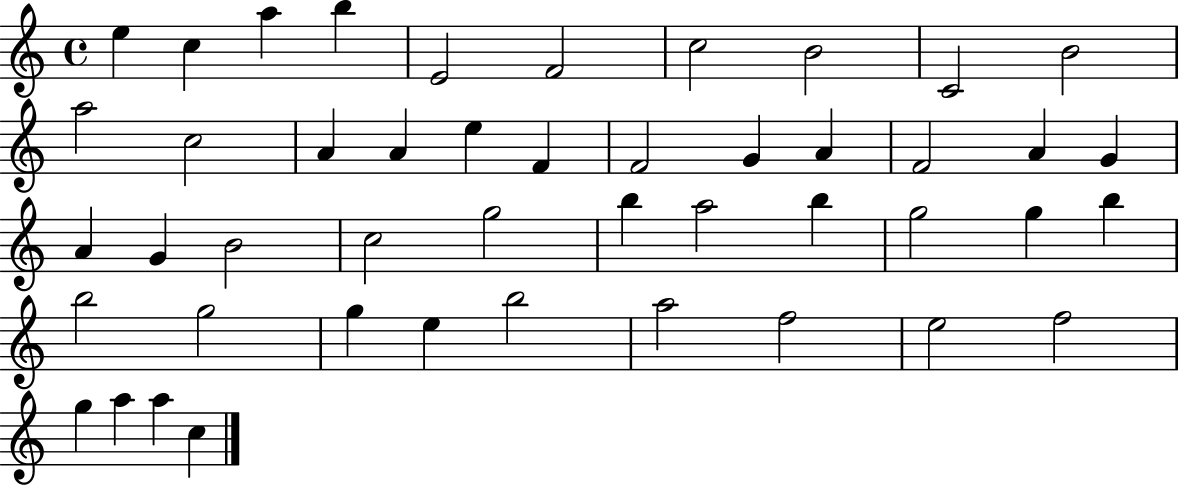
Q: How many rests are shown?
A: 0